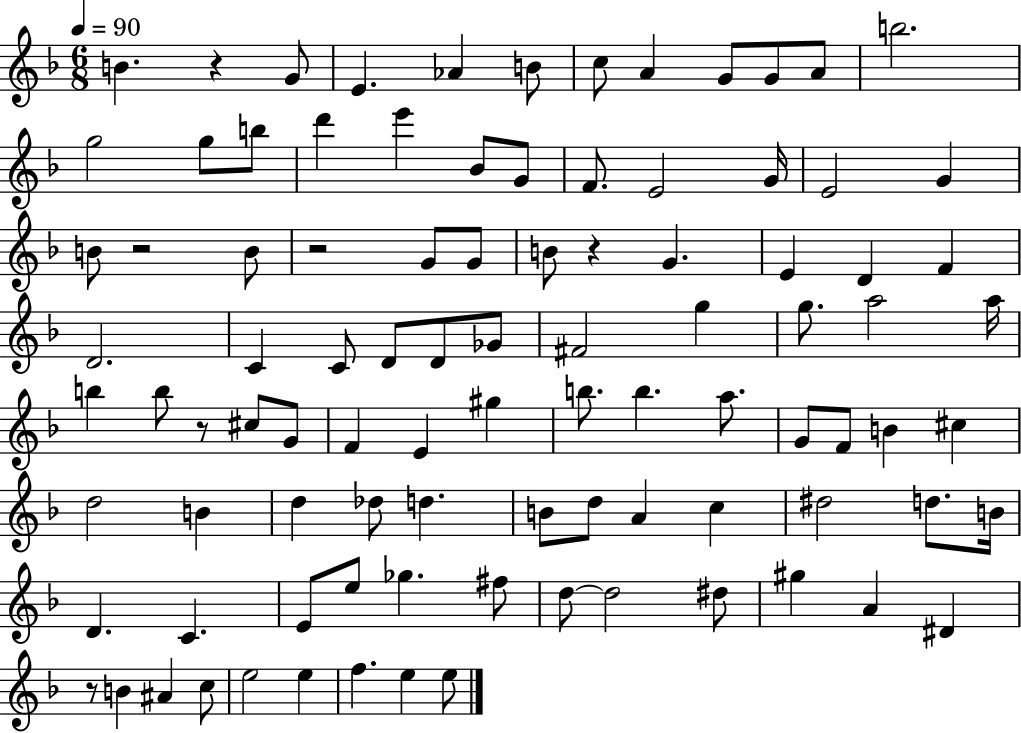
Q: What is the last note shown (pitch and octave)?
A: E5